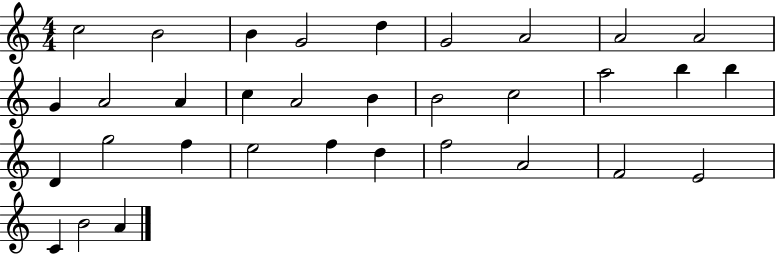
C5/h B4/h B4/q G4/h D5/q G4/h A4/h A4/h A4/h G4/q A4/h A4/q C5/q A4/h B4/q B4/h C5/h A5/h B5/q B5/q D4/q G5/h F5/q E5/h F5/q D5/q F5/h A4/h F4/h E4/h C4/q B4/h A4/q